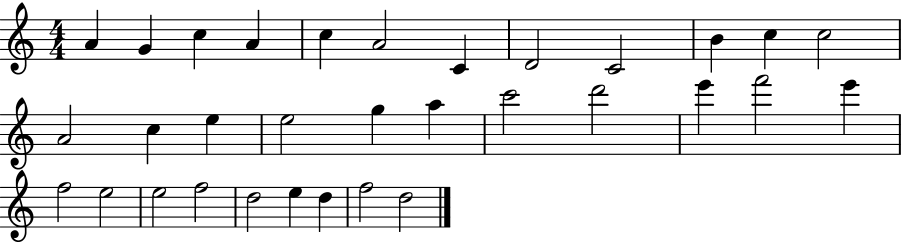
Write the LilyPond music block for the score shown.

{
  \clef treble
  \numericTimeSignature
  \time 4/4
  \key c \major
  a'4 g'4 c''4 a'4 | c''4 a'2 c'4 | d'2 c'2 | b'4 c''4 c''2 | \break a'2 c''4 e''4 | e''2 g''4 a''4 | c'''2 d'''2 | e'''4 f'''2 e'''4 | \break f''2 e''2 | e''2 f''2 | d''2 e''4 d''4 | f''2 d''2 | \break \bar "|."
}